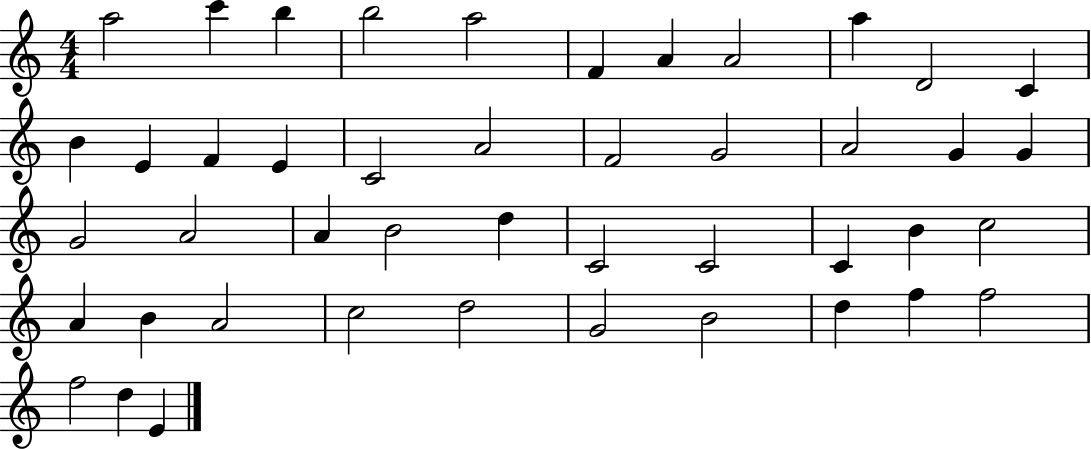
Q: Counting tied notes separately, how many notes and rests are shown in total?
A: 45